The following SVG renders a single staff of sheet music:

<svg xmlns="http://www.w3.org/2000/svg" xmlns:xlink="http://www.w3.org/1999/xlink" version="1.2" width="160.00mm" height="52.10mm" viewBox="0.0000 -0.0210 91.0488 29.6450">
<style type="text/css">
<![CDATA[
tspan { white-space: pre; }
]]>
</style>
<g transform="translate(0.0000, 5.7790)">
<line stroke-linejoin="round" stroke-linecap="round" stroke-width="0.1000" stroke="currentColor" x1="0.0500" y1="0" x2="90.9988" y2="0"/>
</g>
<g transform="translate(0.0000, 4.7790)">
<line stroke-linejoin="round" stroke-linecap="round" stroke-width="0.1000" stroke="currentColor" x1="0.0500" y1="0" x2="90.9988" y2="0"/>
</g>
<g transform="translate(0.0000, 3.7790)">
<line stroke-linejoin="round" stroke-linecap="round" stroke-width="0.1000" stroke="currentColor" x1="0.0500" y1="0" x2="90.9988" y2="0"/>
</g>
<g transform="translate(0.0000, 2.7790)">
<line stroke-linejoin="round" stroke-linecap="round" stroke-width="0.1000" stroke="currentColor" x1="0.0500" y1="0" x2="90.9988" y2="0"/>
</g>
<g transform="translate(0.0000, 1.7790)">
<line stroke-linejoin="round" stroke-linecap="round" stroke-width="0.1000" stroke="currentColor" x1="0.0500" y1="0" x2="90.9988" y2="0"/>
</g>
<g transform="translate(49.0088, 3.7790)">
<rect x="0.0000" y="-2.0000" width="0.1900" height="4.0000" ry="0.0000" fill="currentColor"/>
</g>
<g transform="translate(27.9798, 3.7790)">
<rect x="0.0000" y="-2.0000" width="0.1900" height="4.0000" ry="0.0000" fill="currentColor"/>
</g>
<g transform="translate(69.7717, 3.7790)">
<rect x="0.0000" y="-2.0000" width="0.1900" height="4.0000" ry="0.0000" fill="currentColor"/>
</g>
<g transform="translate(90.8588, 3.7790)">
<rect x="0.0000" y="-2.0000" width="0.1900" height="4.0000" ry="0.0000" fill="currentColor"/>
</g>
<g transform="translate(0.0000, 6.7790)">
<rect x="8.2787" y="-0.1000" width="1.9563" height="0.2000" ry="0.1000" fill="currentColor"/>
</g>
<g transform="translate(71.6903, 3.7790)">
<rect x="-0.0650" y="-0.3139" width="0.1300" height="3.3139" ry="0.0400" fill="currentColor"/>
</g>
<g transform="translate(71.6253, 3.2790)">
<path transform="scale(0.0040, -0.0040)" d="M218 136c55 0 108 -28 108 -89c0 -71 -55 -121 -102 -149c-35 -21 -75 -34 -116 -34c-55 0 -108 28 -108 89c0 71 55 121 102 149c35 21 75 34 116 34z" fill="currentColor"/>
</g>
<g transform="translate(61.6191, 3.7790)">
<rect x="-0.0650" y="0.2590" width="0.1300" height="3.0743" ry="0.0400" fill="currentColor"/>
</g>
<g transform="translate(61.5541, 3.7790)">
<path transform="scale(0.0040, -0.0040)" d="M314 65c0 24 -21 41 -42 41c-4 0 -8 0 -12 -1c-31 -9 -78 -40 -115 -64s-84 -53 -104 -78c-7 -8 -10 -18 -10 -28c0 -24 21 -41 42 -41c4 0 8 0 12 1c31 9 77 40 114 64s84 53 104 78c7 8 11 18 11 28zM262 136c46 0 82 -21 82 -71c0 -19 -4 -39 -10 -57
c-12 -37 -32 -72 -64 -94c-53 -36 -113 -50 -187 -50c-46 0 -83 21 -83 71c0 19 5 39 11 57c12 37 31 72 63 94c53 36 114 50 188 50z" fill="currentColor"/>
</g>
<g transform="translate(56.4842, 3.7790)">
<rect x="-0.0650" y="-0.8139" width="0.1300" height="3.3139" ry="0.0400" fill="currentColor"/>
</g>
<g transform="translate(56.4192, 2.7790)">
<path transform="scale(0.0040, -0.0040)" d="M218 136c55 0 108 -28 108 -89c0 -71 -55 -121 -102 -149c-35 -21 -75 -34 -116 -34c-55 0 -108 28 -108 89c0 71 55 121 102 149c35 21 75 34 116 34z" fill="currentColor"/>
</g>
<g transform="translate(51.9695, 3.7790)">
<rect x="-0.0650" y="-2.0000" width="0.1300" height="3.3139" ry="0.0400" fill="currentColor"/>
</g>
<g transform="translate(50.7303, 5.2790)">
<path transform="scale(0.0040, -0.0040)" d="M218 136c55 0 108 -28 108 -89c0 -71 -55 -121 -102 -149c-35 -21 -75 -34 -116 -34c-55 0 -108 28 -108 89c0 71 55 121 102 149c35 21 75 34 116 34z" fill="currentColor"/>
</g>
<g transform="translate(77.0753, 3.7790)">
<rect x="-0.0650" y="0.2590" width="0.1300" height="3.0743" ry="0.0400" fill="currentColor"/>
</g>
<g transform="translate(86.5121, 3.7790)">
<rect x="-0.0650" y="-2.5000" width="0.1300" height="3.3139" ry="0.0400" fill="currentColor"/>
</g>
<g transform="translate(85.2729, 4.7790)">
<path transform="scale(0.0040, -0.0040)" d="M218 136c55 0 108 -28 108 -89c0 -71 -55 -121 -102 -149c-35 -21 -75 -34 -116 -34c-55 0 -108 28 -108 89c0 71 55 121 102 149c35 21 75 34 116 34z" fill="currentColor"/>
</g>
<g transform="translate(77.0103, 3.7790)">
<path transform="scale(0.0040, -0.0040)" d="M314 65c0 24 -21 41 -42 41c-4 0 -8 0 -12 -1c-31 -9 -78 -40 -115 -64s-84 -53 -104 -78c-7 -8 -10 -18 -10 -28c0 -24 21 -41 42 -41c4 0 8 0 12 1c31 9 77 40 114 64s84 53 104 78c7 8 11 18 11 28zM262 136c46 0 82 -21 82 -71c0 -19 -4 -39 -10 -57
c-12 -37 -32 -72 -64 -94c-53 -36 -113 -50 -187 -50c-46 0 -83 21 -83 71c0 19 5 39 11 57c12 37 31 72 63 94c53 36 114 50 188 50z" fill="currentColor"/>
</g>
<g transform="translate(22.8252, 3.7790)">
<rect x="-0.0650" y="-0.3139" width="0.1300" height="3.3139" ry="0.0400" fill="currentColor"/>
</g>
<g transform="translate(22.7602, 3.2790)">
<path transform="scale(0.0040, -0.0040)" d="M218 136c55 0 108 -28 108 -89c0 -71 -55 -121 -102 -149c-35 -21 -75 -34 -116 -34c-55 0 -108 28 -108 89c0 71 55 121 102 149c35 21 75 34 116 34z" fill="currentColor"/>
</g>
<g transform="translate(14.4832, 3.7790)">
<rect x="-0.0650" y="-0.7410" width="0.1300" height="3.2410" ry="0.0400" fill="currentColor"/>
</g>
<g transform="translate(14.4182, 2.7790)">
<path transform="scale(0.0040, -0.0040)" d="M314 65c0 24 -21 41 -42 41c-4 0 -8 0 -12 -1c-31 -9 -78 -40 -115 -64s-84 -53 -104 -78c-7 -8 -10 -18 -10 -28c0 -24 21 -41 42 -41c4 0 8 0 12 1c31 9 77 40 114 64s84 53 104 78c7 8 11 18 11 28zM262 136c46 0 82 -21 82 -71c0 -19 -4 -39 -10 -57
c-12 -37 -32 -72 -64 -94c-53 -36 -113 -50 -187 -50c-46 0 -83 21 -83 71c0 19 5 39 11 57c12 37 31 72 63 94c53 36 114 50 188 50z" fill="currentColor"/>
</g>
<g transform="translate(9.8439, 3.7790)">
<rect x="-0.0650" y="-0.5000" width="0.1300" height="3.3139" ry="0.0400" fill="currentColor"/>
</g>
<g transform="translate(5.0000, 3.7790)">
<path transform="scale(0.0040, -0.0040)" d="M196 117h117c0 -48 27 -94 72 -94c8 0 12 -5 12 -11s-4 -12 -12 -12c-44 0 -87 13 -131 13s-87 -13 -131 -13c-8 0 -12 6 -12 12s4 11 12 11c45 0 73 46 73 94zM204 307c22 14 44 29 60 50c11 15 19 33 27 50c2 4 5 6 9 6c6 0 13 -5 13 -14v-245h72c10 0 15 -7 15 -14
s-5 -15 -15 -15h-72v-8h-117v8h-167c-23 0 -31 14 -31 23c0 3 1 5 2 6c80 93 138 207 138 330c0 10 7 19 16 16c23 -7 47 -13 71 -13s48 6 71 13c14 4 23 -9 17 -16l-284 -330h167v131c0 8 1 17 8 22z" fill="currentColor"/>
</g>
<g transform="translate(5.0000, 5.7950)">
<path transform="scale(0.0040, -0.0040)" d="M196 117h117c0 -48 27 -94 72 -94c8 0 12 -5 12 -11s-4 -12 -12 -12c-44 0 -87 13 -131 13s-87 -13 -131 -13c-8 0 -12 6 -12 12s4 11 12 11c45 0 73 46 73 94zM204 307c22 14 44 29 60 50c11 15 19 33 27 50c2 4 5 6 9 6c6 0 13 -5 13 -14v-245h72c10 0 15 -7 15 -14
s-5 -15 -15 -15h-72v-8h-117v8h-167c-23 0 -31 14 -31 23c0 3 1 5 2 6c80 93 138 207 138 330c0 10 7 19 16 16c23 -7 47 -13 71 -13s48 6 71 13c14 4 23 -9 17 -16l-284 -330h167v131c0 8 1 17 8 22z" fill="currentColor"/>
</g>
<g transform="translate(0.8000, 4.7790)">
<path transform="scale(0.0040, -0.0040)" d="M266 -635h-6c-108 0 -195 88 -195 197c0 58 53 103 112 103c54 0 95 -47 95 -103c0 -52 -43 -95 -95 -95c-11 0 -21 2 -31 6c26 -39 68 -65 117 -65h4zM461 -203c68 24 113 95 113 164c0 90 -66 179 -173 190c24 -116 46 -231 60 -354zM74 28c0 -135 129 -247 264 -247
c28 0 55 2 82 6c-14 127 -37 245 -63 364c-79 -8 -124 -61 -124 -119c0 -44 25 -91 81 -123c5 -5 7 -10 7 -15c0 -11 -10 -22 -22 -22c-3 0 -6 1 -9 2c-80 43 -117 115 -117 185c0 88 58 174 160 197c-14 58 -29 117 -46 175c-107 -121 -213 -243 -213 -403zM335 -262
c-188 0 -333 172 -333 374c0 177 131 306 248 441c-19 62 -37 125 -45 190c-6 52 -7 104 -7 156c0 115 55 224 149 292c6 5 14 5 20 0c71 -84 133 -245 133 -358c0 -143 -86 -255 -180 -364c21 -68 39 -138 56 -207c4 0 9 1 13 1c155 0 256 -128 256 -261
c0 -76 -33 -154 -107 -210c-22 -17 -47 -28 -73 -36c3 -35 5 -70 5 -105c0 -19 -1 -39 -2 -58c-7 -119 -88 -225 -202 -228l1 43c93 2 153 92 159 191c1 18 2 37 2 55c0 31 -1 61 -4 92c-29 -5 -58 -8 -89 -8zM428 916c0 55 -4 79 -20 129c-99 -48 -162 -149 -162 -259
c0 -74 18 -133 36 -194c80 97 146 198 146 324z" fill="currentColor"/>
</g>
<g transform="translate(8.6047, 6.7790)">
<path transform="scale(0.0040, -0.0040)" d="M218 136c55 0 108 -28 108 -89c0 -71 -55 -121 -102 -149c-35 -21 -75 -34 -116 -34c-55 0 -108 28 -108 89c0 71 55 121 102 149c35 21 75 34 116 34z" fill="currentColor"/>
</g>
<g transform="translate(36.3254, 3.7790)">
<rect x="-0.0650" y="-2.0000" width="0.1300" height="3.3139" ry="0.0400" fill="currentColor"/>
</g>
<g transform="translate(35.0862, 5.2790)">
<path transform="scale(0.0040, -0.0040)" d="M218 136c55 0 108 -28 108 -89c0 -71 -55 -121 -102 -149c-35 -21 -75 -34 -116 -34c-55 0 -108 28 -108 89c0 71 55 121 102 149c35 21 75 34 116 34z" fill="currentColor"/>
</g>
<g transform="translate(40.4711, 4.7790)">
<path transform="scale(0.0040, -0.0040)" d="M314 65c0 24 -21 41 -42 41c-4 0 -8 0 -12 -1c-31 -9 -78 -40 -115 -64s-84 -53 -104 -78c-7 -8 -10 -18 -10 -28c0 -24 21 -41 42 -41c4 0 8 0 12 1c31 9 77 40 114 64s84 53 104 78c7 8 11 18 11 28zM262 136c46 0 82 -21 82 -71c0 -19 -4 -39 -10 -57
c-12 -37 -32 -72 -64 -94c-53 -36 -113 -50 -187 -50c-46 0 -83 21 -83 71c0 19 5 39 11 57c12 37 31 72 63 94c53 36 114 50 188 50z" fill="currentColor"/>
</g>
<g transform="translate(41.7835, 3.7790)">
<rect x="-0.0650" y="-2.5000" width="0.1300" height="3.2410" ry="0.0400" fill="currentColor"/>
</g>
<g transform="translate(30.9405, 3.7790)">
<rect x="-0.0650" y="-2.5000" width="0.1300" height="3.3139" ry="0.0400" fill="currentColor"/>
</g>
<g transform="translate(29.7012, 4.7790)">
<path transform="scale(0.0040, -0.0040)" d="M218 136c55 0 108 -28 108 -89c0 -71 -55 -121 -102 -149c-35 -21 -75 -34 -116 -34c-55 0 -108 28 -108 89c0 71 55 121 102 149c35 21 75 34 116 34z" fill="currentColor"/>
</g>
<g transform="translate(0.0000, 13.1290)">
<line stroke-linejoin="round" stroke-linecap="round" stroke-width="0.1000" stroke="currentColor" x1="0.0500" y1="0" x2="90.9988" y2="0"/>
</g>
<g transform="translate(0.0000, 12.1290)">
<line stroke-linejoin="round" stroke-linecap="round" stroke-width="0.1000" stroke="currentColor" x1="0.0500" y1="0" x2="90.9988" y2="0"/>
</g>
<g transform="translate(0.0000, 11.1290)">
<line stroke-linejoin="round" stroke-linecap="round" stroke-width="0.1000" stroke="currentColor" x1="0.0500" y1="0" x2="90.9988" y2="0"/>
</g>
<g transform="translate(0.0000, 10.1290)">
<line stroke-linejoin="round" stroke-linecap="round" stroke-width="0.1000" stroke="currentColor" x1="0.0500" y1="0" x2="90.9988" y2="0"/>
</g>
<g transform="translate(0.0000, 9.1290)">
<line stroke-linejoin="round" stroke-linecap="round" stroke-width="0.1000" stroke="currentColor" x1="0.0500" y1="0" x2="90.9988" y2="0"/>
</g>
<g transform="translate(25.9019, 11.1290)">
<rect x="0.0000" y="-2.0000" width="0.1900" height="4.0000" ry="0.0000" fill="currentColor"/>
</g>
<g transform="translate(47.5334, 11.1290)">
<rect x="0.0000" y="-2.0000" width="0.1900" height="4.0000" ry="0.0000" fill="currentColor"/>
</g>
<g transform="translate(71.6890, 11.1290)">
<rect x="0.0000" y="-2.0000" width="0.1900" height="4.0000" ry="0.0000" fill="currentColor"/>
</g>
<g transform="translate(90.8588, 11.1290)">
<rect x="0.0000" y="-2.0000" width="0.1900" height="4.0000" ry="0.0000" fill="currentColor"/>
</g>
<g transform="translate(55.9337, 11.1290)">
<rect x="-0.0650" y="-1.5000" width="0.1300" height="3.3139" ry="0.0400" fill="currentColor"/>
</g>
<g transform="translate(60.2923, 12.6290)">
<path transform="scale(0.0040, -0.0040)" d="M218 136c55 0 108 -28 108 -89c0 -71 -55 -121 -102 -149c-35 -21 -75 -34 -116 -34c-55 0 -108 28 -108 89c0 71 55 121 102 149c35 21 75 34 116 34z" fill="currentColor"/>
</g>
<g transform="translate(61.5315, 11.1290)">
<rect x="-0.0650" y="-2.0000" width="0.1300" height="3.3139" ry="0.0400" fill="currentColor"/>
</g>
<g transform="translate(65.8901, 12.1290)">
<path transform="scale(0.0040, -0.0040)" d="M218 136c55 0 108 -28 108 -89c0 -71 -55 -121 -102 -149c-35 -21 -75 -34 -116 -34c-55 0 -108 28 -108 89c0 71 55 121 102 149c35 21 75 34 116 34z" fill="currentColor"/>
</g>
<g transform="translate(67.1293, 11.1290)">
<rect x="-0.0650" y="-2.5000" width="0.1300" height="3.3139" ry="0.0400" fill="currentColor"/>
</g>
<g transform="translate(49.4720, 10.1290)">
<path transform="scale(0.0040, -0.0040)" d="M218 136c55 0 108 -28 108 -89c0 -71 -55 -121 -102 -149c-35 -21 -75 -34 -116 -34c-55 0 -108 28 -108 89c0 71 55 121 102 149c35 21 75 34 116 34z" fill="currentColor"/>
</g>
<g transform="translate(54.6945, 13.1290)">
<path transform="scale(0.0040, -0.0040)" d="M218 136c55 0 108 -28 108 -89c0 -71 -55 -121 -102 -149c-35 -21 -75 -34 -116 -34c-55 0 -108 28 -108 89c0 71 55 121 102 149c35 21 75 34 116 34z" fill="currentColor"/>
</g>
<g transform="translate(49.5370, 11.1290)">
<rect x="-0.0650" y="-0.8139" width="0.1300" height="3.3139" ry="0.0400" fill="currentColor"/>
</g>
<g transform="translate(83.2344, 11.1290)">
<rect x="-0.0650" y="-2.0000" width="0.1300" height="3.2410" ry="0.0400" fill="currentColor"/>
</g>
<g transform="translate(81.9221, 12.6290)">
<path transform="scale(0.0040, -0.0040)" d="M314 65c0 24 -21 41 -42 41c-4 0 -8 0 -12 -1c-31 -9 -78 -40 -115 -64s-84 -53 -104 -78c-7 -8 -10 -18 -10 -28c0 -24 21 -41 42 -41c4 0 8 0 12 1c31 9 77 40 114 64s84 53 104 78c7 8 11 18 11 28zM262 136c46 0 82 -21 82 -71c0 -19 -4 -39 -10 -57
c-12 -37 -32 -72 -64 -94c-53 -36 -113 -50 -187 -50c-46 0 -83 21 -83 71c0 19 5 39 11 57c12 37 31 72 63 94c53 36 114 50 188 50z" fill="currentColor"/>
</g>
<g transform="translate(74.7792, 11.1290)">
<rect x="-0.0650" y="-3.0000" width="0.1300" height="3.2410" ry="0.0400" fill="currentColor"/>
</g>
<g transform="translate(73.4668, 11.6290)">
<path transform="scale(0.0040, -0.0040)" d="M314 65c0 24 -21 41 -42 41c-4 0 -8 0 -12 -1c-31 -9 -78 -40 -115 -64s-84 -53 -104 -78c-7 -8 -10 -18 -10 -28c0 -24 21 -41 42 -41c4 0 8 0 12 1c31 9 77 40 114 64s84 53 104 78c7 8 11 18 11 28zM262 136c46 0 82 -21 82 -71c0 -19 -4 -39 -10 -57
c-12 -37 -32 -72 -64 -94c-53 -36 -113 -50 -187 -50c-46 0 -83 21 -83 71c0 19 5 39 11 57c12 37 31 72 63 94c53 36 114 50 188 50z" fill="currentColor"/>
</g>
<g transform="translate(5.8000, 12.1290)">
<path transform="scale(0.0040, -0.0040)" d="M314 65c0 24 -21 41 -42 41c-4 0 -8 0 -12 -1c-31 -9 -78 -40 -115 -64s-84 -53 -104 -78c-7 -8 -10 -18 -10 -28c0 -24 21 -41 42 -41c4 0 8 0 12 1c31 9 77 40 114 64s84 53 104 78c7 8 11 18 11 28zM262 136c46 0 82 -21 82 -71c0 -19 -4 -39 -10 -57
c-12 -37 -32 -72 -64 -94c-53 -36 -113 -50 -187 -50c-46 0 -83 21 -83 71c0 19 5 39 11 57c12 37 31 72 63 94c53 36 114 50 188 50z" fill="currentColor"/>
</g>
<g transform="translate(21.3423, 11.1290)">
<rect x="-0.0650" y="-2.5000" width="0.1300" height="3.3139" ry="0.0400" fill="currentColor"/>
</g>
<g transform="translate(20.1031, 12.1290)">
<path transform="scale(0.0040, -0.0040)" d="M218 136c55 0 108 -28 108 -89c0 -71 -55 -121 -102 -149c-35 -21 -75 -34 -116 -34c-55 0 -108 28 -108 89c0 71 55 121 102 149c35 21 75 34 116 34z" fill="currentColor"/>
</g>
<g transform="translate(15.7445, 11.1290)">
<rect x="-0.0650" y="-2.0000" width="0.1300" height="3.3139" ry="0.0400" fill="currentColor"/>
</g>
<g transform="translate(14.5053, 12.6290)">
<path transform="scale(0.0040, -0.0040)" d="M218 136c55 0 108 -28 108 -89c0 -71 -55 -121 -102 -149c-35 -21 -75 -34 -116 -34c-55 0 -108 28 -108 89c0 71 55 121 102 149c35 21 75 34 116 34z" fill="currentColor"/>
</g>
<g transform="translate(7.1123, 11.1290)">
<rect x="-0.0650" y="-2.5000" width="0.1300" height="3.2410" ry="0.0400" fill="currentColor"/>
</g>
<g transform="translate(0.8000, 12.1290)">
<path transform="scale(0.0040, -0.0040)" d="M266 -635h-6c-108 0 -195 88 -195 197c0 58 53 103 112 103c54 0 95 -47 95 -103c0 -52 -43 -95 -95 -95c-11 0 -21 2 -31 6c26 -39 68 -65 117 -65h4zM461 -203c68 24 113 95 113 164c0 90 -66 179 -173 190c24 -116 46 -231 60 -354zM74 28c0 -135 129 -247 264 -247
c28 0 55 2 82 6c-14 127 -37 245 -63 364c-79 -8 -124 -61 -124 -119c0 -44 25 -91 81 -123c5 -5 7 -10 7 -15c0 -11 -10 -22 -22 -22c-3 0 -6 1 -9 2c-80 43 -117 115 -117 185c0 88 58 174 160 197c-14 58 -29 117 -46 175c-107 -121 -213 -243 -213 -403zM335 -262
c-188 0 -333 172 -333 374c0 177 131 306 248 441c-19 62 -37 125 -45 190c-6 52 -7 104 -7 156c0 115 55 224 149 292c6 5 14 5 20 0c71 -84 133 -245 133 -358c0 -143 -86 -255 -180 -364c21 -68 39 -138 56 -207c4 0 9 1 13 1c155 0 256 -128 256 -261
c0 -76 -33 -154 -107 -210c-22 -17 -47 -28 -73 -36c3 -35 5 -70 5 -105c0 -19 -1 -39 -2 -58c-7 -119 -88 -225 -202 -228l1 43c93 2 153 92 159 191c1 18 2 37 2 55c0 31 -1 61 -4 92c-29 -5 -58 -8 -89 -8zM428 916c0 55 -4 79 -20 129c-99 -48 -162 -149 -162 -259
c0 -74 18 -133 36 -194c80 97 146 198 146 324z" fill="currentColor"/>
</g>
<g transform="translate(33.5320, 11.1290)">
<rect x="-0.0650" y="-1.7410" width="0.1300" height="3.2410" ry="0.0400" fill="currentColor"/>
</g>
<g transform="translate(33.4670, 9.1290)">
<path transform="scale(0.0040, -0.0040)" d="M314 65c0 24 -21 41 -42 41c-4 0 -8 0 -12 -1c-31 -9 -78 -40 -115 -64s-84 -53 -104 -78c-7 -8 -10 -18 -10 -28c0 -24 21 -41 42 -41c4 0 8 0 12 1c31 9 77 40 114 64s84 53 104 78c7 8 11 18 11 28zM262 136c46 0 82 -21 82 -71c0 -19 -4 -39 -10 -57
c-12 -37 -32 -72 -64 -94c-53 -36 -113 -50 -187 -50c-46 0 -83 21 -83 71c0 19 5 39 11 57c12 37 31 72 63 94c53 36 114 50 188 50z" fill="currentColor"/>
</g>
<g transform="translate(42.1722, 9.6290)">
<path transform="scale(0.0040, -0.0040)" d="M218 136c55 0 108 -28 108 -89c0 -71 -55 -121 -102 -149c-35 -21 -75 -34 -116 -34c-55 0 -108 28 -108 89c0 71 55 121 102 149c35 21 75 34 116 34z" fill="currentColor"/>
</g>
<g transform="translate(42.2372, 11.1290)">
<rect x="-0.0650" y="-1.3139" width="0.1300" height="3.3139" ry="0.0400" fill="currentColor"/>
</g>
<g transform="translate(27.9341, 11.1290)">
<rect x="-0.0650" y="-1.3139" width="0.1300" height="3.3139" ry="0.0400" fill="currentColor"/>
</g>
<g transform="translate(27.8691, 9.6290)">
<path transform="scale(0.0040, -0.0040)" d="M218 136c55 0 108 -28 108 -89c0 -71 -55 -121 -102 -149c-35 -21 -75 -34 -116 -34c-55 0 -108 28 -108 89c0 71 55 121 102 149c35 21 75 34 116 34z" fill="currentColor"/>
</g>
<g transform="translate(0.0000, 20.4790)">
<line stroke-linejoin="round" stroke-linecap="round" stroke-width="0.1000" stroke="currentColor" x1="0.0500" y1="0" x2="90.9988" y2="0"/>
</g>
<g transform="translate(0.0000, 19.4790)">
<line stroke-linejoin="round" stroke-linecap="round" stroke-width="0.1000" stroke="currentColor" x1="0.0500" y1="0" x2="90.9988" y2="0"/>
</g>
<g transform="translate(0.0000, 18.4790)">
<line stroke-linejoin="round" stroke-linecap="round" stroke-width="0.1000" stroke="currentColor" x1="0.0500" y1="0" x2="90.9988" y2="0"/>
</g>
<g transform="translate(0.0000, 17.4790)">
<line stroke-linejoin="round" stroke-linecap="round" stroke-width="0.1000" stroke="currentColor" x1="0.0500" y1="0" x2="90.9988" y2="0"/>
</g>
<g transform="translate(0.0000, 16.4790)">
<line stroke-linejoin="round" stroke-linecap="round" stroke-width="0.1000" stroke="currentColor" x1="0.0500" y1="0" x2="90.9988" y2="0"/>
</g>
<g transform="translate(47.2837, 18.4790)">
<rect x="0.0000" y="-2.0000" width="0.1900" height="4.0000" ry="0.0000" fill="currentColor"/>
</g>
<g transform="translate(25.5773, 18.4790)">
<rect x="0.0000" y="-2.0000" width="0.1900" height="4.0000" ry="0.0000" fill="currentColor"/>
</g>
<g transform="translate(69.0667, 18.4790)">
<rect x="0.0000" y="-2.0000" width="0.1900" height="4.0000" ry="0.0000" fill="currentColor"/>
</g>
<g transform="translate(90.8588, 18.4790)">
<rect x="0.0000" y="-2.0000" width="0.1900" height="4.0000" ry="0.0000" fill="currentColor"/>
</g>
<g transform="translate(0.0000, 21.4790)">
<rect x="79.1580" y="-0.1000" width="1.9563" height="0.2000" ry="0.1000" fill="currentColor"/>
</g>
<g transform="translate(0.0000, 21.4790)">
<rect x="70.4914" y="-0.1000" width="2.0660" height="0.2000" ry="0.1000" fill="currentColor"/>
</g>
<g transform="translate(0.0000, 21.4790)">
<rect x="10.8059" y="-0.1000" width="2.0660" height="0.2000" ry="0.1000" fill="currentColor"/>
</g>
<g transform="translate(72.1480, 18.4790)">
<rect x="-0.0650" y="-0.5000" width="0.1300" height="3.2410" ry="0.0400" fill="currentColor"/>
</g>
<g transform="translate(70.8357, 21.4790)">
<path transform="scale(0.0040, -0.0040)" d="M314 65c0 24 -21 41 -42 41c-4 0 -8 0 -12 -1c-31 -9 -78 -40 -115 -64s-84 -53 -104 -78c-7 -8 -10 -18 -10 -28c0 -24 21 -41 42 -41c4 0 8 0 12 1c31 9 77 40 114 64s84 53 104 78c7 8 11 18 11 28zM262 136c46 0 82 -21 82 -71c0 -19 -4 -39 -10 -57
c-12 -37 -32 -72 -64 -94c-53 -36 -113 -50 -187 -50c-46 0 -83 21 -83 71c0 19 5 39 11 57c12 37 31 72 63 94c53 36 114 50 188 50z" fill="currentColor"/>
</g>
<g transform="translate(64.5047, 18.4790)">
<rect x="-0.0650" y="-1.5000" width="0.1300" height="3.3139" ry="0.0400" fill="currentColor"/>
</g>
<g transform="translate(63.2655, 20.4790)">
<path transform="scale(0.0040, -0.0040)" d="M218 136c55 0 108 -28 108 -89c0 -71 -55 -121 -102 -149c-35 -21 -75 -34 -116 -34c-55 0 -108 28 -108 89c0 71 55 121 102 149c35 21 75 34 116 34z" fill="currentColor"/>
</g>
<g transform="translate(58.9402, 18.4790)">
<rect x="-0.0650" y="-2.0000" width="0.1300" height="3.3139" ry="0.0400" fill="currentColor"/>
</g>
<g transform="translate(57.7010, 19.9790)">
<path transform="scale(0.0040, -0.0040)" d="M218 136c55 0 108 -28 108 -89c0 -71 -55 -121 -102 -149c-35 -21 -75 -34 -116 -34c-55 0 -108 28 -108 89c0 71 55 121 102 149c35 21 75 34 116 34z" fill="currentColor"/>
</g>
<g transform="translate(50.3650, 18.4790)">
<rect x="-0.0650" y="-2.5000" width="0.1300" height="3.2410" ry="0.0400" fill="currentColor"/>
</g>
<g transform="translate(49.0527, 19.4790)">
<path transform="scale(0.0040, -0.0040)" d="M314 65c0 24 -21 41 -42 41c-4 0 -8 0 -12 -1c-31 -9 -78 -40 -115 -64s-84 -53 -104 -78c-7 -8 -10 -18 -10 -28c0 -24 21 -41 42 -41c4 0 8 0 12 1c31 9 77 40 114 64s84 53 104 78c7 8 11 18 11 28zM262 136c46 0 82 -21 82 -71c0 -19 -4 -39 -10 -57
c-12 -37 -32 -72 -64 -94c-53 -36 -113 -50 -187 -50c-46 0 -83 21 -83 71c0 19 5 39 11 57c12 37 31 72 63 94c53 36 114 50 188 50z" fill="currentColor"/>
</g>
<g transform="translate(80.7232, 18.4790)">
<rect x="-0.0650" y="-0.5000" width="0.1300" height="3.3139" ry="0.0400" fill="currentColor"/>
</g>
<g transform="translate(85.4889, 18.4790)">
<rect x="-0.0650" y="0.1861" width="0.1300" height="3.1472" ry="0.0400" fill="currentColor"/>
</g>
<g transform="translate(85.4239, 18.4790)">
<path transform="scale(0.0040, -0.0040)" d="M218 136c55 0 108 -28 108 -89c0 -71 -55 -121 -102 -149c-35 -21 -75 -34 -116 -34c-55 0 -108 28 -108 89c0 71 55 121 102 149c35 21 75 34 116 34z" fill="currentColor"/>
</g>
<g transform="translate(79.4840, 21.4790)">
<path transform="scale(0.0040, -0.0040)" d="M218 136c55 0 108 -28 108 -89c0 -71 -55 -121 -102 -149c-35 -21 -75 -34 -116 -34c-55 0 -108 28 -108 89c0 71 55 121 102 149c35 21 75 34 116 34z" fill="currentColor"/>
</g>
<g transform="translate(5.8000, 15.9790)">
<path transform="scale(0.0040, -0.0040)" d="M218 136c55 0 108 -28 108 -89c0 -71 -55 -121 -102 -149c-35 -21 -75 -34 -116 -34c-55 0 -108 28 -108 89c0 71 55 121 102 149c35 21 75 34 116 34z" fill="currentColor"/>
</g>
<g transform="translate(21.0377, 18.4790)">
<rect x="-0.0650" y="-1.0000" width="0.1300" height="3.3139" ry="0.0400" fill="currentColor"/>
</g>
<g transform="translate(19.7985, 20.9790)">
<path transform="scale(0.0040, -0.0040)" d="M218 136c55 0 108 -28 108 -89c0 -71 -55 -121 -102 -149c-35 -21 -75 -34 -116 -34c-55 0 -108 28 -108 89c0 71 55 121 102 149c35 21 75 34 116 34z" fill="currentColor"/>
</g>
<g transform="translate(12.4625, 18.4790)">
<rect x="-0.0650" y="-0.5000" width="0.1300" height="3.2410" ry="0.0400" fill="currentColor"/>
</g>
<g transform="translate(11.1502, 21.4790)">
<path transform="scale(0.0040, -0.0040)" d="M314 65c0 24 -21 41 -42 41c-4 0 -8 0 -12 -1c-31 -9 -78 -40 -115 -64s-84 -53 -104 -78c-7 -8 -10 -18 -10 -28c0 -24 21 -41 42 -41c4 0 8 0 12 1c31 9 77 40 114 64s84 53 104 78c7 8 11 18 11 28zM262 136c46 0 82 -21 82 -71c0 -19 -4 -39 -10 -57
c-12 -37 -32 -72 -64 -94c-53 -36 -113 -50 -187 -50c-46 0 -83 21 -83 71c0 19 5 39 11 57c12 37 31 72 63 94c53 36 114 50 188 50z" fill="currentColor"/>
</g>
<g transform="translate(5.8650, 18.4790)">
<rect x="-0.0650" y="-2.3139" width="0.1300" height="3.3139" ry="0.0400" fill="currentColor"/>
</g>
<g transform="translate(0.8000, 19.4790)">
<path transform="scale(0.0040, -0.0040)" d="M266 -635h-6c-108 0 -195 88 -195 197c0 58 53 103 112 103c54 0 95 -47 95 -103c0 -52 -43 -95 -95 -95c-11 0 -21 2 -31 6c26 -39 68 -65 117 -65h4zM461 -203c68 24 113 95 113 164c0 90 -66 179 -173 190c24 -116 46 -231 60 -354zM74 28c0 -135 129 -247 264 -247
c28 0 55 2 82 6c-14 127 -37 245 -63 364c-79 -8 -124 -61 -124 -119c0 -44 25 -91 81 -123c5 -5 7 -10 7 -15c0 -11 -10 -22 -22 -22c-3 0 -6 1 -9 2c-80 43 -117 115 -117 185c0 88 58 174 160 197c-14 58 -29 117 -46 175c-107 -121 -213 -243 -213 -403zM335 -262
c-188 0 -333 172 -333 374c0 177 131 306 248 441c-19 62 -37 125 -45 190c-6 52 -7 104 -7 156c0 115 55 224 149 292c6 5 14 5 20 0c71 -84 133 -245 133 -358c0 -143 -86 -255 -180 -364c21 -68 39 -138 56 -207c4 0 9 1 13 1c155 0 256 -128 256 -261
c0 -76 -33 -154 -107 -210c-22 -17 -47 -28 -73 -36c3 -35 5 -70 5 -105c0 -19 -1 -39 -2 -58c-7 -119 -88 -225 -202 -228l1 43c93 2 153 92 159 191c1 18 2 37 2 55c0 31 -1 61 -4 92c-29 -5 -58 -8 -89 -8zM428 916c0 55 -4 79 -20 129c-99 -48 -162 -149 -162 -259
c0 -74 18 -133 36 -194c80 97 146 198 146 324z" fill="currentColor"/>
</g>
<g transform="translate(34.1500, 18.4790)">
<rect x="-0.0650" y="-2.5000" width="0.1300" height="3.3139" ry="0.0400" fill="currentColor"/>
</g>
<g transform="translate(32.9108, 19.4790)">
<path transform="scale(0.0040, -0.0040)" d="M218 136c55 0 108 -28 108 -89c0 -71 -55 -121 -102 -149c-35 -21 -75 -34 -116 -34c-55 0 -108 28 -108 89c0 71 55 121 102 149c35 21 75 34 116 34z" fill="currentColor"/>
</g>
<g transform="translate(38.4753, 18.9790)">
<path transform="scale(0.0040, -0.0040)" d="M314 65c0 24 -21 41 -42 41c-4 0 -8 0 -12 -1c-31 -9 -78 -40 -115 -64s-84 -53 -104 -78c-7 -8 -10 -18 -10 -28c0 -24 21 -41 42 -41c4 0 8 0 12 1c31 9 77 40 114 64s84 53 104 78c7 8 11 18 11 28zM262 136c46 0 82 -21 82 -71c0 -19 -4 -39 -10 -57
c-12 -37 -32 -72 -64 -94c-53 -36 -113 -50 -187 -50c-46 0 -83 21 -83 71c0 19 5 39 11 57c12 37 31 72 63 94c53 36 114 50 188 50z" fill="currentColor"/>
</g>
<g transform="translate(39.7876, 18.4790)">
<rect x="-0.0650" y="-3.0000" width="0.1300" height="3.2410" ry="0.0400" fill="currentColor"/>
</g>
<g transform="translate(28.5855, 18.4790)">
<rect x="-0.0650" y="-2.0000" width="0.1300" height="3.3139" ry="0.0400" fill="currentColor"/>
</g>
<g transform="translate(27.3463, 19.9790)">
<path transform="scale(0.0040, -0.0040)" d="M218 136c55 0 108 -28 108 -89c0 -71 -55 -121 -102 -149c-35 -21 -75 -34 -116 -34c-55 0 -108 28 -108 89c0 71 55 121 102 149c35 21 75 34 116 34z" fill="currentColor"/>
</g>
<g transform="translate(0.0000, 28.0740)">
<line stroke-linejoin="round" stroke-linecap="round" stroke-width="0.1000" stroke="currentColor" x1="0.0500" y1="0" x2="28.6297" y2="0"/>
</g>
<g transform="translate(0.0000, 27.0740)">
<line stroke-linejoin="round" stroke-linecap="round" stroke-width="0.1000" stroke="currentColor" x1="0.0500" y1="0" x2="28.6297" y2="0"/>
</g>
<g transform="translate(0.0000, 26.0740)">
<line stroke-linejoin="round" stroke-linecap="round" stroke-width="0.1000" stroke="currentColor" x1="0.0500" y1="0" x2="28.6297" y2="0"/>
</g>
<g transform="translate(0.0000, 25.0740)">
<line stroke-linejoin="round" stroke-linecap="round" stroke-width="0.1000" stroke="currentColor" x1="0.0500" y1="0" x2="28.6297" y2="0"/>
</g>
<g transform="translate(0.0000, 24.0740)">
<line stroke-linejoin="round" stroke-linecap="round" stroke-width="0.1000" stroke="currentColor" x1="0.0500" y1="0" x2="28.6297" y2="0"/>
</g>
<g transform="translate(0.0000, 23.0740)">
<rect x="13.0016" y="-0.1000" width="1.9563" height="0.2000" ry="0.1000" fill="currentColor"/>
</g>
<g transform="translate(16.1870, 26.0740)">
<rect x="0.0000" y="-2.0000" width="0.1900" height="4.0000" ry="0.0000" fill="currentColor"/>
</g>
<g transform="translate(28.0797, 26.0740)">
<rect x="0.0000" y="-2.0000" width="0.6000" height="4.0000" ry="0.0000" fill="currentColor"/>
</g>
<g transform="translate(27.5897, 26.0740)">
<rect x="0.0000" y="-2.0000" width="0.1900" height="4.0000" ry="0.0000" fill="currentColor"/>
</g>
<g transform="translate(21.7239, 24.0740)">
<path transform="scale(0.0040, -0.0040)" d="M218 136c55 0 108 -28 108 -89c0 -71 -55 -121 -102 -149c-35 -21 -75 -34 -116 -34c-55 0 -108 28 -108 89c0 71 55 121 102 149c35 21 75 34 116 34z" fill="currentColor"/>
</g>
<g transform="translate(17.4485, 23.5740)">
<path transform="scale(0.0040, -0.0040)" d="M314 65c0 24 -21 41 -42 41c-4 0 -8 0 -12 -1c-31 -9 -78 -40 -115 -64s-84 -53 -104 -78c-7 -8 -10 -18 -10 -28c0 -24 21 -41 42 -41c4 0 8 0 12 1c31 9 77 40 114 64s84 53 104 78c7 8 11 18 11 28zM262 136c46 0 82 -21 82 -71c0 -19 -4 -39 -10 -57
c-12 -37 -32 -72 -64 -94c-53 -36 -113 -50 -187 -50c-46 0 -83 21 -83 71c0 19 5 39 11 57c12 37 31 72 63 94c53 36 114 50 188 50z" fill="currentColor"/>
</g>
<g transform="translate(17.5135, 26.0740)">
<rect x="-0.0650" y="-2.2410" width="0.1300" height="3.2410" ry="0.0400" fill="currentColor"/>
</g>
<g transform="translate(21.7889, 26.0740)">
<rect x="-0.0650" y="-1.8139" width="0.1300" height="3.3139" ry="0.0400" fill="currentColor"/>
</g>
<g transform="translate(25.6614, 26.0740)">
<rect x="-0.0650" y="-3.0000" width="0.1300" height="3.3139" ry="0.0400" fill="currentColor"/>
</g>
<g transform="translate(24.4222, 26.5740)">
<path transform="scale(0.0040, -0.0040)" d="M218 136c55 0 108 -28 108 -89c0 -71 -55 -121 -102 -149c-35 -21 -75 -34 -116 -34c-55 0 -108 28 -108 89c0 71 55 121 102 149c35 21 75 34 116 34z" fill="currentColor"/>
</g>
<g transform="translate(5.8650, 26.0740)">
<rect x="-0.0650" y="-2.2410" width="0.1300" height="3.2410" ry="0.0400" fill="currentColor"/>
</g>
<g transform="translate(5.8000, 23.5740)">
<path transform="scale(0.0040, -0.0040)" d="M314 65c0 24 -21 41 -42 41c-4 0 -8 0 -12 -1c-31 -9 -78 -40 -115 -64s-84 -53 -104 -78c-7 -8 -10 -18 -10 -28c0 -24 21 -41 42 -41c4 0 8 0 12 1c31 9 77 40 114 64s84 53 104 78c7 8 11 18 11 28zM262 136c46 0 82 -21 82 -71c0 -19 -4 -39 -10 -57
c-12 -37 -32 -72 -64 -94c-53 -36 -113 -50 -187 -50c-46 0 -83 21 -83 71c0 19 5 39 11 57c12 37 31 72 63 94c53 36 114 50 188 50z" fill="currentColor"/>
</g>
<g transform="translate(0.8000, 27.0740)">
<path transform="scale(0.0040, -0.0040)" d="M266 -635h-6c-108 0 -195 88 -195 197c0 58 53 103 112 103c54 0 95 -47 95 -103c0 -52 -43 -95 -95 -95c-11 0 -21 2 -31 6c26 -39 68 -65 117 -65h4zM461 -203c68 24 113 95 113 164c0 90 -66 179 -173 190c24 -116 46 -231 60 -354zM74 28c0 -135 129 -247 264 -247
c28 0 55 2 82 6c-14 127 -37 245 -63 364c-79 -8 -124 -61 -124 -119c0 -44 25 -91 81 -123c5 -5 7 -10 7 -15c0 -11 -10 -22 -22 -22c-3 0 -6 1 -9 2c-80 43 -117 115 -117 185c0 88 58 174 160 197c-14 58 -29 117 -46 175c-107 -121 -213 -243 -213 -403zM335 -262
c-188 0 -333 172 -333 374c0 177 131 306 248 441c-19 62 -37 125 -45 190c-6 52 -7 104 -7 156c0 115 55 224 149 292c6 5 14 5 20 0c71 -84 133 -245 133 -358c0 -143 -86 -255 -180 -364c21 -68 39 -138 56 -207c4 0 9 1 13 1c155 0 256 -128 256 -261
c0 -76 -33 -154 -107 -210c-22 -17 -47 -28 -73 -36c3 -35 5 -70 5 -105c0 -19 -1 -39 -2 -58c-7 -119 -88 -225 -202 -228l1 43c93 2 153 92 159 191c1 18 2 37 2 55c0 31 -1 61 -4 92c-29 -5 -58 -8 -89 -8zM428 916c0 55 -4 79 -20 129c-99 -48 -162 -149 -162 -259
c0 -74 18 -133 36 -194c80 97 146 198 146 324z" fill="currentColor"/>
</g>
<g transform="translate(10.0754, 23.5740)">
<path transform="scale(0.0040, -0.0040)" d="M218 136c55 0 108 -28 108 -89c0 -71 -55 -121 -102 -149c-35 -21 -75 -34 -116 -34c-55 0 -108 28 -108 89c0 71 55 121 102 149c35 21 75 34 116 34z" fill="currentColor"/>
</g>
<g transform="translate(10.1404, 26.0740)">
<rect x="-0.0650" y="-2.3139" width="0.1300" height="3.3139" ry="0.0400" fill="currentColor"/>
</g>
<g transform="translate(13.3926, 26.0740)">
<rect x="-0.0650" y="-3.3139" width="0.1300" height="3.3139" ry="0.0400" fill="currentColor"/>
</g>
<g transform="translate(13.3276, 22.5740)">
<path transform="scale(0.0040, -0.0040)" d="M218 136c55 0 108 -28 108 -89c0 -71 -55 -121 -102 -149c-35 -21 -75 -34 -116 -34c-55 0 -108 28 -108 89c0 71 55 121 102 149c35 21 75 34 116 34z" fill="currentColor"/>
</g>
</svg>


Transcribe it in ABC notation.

X:1
T:
M:4/4
L:1/8
K:C
C2 d4 c2 | G2 F2 G4 | F2 d2 B4 | c2 B4 G2 |
G4 F2 G2 | e2 f4 e2 | d2 E2 F2 G2 | A4 F4 |
g2 C4 D2 | F2 G2 A4 | G4 F2 E2 | C4 C2 B2 |
g4 g2 b2 | g4 f2 A2 |]